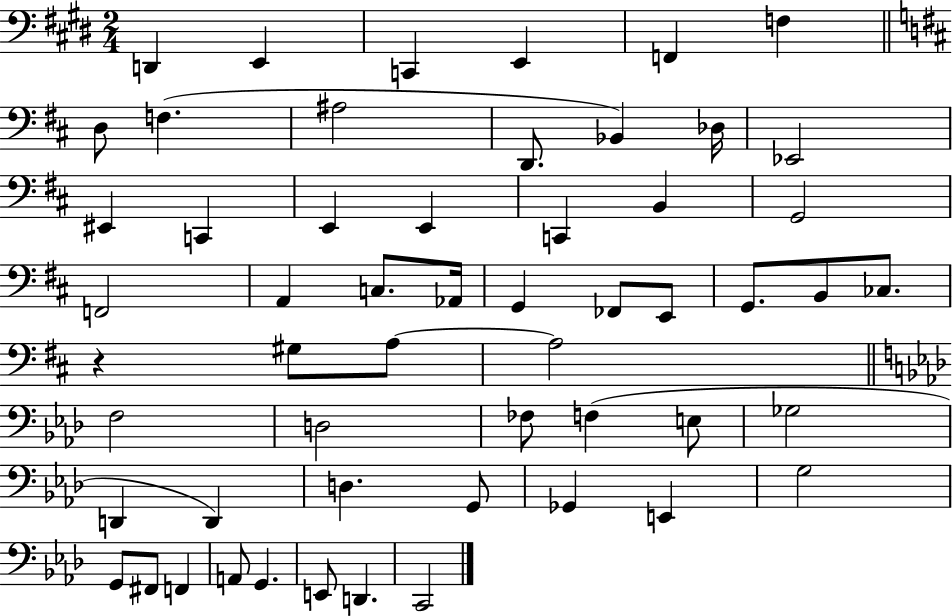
D2/q E2/q C2/q E2/q F2/q F3/q D3/e F3/q. A#3/h D2/e. Bb2/q Db3/s Eb2/h E#2/q C2/q E2/q E2/q C2/q B2/q G2/h F2/h A2/q C3/e. Ab2/s G2/q Fb2/e E2/e G2/e. B2/e Cb3/e. R/q G#3/e A3/e A3/h F3/h D3/h Fb3/e F3/q E3/e Gb3/h D2/q D2/q D3/q. G2/e Gb2/q E2/q G3/h G2/e F#2/e F2/q A2/e G2/q. E2/e D2/q. C2/h